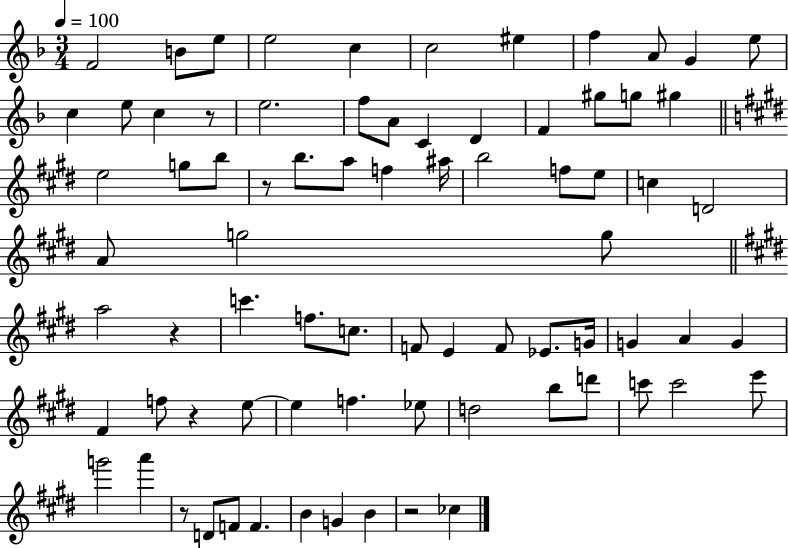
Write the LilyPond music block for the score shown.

{
  \clef treble
  \numericTimeSignature
  \time 3/4
  \key f \major
  \tempo 4 = 100
  f'2 b'8 e''8 | e''2 c''4 | c''2 eis''4 | f''4 a'8 g'4 e''8 | \break c''4 e''8 c''4 r8 | e''2. | f''8 a'8 c'4 d'4 | f'4 gis''8 g''8 gis''4 | \break \bar "||" \break \key e \major e''2 g''8 b''8 | r8 b''8. a''8 f''4 ais''16 | b''2 f''8 e''8 | c''4 d'2 | \break a'8 g''2 g''8 | \bar "||" \break \key e \major a''2 r4 | c'''4. f''8. c''8. | f'8 e'4 f'8 ees'8. g'16 | g'4 a'4 g'4 | \break fis'4 f''8 r4 e''8~ | e''4 f''4. ees''8 | d''2 b''8 d'''8 | c'''8 c'''2 e'''8 | \break g'''2 a'''4 | r8 d'8 f'8 f'4. | b'4 g'4 b'4 | r2 ces''4 | \break \bar "|."
}